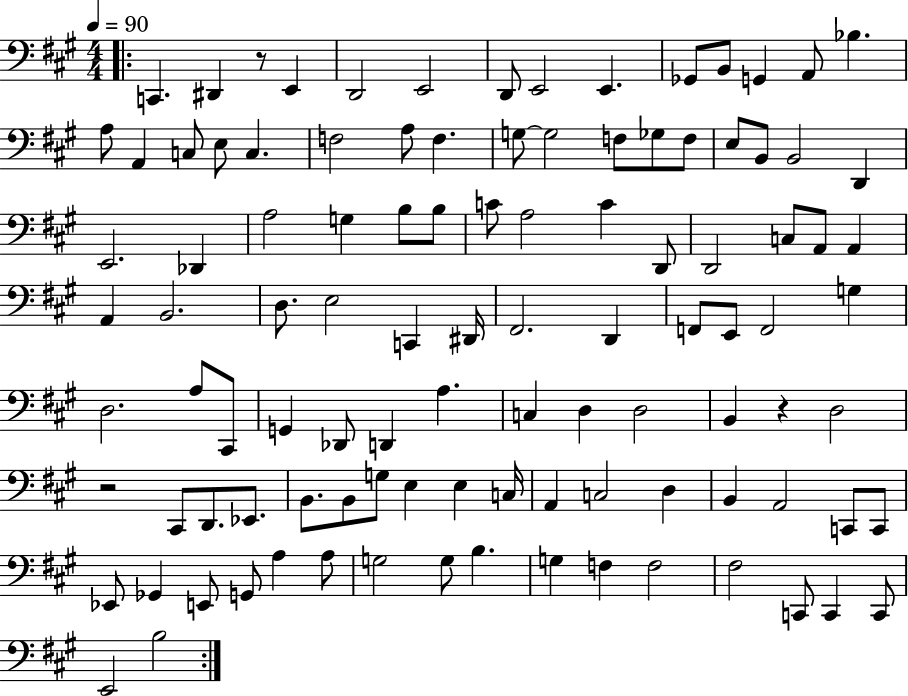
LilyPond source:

{
  \clef bass
  \numericTimeSignature
  \time 4/4
  \key a \major
  \tempo 4 = 90
  \repeat volta 2 { \bar ".|:" c,4. dis,4 r8 e,4 | d,2 e,2 | d,8 e,2 e,4. | ges,8 b,8 g,4 a,8 bes4. | \break a8 a,4 c8 e8 c4. | f2 a8 f4. | g8~ g2 f8 ges8 f8 | e8 b,8 b,2 d,4 | \break e,2. des,4 | a2 g4 b8 b8 | c'8 a2 c'4 d,8 | d,2 c8 a,8 a,4 | \break a,4 b,2. | d8. e2 c,4 dis,16 | fis,2. d,4 | f,8 e,8 f,2 g4 | \break d2. a8 cis,8 | g,4 des,8 d,4 a4. | c4 d4 d2 | b,4 r4 d2 | \break r2 cis,8 d,8. ees,8. | b,8. b,8 g8 e4 e4 c16 | a,4 c2 d4 | b,4 a,2 c,8 c,8 | \break ees,8 ges,4 e,8 g,8 a4 a8 | g2 g8 b4. | g4 f4 f2 | fis2 c,8 c,4 c,8 | \break e,2 b2 | }
}